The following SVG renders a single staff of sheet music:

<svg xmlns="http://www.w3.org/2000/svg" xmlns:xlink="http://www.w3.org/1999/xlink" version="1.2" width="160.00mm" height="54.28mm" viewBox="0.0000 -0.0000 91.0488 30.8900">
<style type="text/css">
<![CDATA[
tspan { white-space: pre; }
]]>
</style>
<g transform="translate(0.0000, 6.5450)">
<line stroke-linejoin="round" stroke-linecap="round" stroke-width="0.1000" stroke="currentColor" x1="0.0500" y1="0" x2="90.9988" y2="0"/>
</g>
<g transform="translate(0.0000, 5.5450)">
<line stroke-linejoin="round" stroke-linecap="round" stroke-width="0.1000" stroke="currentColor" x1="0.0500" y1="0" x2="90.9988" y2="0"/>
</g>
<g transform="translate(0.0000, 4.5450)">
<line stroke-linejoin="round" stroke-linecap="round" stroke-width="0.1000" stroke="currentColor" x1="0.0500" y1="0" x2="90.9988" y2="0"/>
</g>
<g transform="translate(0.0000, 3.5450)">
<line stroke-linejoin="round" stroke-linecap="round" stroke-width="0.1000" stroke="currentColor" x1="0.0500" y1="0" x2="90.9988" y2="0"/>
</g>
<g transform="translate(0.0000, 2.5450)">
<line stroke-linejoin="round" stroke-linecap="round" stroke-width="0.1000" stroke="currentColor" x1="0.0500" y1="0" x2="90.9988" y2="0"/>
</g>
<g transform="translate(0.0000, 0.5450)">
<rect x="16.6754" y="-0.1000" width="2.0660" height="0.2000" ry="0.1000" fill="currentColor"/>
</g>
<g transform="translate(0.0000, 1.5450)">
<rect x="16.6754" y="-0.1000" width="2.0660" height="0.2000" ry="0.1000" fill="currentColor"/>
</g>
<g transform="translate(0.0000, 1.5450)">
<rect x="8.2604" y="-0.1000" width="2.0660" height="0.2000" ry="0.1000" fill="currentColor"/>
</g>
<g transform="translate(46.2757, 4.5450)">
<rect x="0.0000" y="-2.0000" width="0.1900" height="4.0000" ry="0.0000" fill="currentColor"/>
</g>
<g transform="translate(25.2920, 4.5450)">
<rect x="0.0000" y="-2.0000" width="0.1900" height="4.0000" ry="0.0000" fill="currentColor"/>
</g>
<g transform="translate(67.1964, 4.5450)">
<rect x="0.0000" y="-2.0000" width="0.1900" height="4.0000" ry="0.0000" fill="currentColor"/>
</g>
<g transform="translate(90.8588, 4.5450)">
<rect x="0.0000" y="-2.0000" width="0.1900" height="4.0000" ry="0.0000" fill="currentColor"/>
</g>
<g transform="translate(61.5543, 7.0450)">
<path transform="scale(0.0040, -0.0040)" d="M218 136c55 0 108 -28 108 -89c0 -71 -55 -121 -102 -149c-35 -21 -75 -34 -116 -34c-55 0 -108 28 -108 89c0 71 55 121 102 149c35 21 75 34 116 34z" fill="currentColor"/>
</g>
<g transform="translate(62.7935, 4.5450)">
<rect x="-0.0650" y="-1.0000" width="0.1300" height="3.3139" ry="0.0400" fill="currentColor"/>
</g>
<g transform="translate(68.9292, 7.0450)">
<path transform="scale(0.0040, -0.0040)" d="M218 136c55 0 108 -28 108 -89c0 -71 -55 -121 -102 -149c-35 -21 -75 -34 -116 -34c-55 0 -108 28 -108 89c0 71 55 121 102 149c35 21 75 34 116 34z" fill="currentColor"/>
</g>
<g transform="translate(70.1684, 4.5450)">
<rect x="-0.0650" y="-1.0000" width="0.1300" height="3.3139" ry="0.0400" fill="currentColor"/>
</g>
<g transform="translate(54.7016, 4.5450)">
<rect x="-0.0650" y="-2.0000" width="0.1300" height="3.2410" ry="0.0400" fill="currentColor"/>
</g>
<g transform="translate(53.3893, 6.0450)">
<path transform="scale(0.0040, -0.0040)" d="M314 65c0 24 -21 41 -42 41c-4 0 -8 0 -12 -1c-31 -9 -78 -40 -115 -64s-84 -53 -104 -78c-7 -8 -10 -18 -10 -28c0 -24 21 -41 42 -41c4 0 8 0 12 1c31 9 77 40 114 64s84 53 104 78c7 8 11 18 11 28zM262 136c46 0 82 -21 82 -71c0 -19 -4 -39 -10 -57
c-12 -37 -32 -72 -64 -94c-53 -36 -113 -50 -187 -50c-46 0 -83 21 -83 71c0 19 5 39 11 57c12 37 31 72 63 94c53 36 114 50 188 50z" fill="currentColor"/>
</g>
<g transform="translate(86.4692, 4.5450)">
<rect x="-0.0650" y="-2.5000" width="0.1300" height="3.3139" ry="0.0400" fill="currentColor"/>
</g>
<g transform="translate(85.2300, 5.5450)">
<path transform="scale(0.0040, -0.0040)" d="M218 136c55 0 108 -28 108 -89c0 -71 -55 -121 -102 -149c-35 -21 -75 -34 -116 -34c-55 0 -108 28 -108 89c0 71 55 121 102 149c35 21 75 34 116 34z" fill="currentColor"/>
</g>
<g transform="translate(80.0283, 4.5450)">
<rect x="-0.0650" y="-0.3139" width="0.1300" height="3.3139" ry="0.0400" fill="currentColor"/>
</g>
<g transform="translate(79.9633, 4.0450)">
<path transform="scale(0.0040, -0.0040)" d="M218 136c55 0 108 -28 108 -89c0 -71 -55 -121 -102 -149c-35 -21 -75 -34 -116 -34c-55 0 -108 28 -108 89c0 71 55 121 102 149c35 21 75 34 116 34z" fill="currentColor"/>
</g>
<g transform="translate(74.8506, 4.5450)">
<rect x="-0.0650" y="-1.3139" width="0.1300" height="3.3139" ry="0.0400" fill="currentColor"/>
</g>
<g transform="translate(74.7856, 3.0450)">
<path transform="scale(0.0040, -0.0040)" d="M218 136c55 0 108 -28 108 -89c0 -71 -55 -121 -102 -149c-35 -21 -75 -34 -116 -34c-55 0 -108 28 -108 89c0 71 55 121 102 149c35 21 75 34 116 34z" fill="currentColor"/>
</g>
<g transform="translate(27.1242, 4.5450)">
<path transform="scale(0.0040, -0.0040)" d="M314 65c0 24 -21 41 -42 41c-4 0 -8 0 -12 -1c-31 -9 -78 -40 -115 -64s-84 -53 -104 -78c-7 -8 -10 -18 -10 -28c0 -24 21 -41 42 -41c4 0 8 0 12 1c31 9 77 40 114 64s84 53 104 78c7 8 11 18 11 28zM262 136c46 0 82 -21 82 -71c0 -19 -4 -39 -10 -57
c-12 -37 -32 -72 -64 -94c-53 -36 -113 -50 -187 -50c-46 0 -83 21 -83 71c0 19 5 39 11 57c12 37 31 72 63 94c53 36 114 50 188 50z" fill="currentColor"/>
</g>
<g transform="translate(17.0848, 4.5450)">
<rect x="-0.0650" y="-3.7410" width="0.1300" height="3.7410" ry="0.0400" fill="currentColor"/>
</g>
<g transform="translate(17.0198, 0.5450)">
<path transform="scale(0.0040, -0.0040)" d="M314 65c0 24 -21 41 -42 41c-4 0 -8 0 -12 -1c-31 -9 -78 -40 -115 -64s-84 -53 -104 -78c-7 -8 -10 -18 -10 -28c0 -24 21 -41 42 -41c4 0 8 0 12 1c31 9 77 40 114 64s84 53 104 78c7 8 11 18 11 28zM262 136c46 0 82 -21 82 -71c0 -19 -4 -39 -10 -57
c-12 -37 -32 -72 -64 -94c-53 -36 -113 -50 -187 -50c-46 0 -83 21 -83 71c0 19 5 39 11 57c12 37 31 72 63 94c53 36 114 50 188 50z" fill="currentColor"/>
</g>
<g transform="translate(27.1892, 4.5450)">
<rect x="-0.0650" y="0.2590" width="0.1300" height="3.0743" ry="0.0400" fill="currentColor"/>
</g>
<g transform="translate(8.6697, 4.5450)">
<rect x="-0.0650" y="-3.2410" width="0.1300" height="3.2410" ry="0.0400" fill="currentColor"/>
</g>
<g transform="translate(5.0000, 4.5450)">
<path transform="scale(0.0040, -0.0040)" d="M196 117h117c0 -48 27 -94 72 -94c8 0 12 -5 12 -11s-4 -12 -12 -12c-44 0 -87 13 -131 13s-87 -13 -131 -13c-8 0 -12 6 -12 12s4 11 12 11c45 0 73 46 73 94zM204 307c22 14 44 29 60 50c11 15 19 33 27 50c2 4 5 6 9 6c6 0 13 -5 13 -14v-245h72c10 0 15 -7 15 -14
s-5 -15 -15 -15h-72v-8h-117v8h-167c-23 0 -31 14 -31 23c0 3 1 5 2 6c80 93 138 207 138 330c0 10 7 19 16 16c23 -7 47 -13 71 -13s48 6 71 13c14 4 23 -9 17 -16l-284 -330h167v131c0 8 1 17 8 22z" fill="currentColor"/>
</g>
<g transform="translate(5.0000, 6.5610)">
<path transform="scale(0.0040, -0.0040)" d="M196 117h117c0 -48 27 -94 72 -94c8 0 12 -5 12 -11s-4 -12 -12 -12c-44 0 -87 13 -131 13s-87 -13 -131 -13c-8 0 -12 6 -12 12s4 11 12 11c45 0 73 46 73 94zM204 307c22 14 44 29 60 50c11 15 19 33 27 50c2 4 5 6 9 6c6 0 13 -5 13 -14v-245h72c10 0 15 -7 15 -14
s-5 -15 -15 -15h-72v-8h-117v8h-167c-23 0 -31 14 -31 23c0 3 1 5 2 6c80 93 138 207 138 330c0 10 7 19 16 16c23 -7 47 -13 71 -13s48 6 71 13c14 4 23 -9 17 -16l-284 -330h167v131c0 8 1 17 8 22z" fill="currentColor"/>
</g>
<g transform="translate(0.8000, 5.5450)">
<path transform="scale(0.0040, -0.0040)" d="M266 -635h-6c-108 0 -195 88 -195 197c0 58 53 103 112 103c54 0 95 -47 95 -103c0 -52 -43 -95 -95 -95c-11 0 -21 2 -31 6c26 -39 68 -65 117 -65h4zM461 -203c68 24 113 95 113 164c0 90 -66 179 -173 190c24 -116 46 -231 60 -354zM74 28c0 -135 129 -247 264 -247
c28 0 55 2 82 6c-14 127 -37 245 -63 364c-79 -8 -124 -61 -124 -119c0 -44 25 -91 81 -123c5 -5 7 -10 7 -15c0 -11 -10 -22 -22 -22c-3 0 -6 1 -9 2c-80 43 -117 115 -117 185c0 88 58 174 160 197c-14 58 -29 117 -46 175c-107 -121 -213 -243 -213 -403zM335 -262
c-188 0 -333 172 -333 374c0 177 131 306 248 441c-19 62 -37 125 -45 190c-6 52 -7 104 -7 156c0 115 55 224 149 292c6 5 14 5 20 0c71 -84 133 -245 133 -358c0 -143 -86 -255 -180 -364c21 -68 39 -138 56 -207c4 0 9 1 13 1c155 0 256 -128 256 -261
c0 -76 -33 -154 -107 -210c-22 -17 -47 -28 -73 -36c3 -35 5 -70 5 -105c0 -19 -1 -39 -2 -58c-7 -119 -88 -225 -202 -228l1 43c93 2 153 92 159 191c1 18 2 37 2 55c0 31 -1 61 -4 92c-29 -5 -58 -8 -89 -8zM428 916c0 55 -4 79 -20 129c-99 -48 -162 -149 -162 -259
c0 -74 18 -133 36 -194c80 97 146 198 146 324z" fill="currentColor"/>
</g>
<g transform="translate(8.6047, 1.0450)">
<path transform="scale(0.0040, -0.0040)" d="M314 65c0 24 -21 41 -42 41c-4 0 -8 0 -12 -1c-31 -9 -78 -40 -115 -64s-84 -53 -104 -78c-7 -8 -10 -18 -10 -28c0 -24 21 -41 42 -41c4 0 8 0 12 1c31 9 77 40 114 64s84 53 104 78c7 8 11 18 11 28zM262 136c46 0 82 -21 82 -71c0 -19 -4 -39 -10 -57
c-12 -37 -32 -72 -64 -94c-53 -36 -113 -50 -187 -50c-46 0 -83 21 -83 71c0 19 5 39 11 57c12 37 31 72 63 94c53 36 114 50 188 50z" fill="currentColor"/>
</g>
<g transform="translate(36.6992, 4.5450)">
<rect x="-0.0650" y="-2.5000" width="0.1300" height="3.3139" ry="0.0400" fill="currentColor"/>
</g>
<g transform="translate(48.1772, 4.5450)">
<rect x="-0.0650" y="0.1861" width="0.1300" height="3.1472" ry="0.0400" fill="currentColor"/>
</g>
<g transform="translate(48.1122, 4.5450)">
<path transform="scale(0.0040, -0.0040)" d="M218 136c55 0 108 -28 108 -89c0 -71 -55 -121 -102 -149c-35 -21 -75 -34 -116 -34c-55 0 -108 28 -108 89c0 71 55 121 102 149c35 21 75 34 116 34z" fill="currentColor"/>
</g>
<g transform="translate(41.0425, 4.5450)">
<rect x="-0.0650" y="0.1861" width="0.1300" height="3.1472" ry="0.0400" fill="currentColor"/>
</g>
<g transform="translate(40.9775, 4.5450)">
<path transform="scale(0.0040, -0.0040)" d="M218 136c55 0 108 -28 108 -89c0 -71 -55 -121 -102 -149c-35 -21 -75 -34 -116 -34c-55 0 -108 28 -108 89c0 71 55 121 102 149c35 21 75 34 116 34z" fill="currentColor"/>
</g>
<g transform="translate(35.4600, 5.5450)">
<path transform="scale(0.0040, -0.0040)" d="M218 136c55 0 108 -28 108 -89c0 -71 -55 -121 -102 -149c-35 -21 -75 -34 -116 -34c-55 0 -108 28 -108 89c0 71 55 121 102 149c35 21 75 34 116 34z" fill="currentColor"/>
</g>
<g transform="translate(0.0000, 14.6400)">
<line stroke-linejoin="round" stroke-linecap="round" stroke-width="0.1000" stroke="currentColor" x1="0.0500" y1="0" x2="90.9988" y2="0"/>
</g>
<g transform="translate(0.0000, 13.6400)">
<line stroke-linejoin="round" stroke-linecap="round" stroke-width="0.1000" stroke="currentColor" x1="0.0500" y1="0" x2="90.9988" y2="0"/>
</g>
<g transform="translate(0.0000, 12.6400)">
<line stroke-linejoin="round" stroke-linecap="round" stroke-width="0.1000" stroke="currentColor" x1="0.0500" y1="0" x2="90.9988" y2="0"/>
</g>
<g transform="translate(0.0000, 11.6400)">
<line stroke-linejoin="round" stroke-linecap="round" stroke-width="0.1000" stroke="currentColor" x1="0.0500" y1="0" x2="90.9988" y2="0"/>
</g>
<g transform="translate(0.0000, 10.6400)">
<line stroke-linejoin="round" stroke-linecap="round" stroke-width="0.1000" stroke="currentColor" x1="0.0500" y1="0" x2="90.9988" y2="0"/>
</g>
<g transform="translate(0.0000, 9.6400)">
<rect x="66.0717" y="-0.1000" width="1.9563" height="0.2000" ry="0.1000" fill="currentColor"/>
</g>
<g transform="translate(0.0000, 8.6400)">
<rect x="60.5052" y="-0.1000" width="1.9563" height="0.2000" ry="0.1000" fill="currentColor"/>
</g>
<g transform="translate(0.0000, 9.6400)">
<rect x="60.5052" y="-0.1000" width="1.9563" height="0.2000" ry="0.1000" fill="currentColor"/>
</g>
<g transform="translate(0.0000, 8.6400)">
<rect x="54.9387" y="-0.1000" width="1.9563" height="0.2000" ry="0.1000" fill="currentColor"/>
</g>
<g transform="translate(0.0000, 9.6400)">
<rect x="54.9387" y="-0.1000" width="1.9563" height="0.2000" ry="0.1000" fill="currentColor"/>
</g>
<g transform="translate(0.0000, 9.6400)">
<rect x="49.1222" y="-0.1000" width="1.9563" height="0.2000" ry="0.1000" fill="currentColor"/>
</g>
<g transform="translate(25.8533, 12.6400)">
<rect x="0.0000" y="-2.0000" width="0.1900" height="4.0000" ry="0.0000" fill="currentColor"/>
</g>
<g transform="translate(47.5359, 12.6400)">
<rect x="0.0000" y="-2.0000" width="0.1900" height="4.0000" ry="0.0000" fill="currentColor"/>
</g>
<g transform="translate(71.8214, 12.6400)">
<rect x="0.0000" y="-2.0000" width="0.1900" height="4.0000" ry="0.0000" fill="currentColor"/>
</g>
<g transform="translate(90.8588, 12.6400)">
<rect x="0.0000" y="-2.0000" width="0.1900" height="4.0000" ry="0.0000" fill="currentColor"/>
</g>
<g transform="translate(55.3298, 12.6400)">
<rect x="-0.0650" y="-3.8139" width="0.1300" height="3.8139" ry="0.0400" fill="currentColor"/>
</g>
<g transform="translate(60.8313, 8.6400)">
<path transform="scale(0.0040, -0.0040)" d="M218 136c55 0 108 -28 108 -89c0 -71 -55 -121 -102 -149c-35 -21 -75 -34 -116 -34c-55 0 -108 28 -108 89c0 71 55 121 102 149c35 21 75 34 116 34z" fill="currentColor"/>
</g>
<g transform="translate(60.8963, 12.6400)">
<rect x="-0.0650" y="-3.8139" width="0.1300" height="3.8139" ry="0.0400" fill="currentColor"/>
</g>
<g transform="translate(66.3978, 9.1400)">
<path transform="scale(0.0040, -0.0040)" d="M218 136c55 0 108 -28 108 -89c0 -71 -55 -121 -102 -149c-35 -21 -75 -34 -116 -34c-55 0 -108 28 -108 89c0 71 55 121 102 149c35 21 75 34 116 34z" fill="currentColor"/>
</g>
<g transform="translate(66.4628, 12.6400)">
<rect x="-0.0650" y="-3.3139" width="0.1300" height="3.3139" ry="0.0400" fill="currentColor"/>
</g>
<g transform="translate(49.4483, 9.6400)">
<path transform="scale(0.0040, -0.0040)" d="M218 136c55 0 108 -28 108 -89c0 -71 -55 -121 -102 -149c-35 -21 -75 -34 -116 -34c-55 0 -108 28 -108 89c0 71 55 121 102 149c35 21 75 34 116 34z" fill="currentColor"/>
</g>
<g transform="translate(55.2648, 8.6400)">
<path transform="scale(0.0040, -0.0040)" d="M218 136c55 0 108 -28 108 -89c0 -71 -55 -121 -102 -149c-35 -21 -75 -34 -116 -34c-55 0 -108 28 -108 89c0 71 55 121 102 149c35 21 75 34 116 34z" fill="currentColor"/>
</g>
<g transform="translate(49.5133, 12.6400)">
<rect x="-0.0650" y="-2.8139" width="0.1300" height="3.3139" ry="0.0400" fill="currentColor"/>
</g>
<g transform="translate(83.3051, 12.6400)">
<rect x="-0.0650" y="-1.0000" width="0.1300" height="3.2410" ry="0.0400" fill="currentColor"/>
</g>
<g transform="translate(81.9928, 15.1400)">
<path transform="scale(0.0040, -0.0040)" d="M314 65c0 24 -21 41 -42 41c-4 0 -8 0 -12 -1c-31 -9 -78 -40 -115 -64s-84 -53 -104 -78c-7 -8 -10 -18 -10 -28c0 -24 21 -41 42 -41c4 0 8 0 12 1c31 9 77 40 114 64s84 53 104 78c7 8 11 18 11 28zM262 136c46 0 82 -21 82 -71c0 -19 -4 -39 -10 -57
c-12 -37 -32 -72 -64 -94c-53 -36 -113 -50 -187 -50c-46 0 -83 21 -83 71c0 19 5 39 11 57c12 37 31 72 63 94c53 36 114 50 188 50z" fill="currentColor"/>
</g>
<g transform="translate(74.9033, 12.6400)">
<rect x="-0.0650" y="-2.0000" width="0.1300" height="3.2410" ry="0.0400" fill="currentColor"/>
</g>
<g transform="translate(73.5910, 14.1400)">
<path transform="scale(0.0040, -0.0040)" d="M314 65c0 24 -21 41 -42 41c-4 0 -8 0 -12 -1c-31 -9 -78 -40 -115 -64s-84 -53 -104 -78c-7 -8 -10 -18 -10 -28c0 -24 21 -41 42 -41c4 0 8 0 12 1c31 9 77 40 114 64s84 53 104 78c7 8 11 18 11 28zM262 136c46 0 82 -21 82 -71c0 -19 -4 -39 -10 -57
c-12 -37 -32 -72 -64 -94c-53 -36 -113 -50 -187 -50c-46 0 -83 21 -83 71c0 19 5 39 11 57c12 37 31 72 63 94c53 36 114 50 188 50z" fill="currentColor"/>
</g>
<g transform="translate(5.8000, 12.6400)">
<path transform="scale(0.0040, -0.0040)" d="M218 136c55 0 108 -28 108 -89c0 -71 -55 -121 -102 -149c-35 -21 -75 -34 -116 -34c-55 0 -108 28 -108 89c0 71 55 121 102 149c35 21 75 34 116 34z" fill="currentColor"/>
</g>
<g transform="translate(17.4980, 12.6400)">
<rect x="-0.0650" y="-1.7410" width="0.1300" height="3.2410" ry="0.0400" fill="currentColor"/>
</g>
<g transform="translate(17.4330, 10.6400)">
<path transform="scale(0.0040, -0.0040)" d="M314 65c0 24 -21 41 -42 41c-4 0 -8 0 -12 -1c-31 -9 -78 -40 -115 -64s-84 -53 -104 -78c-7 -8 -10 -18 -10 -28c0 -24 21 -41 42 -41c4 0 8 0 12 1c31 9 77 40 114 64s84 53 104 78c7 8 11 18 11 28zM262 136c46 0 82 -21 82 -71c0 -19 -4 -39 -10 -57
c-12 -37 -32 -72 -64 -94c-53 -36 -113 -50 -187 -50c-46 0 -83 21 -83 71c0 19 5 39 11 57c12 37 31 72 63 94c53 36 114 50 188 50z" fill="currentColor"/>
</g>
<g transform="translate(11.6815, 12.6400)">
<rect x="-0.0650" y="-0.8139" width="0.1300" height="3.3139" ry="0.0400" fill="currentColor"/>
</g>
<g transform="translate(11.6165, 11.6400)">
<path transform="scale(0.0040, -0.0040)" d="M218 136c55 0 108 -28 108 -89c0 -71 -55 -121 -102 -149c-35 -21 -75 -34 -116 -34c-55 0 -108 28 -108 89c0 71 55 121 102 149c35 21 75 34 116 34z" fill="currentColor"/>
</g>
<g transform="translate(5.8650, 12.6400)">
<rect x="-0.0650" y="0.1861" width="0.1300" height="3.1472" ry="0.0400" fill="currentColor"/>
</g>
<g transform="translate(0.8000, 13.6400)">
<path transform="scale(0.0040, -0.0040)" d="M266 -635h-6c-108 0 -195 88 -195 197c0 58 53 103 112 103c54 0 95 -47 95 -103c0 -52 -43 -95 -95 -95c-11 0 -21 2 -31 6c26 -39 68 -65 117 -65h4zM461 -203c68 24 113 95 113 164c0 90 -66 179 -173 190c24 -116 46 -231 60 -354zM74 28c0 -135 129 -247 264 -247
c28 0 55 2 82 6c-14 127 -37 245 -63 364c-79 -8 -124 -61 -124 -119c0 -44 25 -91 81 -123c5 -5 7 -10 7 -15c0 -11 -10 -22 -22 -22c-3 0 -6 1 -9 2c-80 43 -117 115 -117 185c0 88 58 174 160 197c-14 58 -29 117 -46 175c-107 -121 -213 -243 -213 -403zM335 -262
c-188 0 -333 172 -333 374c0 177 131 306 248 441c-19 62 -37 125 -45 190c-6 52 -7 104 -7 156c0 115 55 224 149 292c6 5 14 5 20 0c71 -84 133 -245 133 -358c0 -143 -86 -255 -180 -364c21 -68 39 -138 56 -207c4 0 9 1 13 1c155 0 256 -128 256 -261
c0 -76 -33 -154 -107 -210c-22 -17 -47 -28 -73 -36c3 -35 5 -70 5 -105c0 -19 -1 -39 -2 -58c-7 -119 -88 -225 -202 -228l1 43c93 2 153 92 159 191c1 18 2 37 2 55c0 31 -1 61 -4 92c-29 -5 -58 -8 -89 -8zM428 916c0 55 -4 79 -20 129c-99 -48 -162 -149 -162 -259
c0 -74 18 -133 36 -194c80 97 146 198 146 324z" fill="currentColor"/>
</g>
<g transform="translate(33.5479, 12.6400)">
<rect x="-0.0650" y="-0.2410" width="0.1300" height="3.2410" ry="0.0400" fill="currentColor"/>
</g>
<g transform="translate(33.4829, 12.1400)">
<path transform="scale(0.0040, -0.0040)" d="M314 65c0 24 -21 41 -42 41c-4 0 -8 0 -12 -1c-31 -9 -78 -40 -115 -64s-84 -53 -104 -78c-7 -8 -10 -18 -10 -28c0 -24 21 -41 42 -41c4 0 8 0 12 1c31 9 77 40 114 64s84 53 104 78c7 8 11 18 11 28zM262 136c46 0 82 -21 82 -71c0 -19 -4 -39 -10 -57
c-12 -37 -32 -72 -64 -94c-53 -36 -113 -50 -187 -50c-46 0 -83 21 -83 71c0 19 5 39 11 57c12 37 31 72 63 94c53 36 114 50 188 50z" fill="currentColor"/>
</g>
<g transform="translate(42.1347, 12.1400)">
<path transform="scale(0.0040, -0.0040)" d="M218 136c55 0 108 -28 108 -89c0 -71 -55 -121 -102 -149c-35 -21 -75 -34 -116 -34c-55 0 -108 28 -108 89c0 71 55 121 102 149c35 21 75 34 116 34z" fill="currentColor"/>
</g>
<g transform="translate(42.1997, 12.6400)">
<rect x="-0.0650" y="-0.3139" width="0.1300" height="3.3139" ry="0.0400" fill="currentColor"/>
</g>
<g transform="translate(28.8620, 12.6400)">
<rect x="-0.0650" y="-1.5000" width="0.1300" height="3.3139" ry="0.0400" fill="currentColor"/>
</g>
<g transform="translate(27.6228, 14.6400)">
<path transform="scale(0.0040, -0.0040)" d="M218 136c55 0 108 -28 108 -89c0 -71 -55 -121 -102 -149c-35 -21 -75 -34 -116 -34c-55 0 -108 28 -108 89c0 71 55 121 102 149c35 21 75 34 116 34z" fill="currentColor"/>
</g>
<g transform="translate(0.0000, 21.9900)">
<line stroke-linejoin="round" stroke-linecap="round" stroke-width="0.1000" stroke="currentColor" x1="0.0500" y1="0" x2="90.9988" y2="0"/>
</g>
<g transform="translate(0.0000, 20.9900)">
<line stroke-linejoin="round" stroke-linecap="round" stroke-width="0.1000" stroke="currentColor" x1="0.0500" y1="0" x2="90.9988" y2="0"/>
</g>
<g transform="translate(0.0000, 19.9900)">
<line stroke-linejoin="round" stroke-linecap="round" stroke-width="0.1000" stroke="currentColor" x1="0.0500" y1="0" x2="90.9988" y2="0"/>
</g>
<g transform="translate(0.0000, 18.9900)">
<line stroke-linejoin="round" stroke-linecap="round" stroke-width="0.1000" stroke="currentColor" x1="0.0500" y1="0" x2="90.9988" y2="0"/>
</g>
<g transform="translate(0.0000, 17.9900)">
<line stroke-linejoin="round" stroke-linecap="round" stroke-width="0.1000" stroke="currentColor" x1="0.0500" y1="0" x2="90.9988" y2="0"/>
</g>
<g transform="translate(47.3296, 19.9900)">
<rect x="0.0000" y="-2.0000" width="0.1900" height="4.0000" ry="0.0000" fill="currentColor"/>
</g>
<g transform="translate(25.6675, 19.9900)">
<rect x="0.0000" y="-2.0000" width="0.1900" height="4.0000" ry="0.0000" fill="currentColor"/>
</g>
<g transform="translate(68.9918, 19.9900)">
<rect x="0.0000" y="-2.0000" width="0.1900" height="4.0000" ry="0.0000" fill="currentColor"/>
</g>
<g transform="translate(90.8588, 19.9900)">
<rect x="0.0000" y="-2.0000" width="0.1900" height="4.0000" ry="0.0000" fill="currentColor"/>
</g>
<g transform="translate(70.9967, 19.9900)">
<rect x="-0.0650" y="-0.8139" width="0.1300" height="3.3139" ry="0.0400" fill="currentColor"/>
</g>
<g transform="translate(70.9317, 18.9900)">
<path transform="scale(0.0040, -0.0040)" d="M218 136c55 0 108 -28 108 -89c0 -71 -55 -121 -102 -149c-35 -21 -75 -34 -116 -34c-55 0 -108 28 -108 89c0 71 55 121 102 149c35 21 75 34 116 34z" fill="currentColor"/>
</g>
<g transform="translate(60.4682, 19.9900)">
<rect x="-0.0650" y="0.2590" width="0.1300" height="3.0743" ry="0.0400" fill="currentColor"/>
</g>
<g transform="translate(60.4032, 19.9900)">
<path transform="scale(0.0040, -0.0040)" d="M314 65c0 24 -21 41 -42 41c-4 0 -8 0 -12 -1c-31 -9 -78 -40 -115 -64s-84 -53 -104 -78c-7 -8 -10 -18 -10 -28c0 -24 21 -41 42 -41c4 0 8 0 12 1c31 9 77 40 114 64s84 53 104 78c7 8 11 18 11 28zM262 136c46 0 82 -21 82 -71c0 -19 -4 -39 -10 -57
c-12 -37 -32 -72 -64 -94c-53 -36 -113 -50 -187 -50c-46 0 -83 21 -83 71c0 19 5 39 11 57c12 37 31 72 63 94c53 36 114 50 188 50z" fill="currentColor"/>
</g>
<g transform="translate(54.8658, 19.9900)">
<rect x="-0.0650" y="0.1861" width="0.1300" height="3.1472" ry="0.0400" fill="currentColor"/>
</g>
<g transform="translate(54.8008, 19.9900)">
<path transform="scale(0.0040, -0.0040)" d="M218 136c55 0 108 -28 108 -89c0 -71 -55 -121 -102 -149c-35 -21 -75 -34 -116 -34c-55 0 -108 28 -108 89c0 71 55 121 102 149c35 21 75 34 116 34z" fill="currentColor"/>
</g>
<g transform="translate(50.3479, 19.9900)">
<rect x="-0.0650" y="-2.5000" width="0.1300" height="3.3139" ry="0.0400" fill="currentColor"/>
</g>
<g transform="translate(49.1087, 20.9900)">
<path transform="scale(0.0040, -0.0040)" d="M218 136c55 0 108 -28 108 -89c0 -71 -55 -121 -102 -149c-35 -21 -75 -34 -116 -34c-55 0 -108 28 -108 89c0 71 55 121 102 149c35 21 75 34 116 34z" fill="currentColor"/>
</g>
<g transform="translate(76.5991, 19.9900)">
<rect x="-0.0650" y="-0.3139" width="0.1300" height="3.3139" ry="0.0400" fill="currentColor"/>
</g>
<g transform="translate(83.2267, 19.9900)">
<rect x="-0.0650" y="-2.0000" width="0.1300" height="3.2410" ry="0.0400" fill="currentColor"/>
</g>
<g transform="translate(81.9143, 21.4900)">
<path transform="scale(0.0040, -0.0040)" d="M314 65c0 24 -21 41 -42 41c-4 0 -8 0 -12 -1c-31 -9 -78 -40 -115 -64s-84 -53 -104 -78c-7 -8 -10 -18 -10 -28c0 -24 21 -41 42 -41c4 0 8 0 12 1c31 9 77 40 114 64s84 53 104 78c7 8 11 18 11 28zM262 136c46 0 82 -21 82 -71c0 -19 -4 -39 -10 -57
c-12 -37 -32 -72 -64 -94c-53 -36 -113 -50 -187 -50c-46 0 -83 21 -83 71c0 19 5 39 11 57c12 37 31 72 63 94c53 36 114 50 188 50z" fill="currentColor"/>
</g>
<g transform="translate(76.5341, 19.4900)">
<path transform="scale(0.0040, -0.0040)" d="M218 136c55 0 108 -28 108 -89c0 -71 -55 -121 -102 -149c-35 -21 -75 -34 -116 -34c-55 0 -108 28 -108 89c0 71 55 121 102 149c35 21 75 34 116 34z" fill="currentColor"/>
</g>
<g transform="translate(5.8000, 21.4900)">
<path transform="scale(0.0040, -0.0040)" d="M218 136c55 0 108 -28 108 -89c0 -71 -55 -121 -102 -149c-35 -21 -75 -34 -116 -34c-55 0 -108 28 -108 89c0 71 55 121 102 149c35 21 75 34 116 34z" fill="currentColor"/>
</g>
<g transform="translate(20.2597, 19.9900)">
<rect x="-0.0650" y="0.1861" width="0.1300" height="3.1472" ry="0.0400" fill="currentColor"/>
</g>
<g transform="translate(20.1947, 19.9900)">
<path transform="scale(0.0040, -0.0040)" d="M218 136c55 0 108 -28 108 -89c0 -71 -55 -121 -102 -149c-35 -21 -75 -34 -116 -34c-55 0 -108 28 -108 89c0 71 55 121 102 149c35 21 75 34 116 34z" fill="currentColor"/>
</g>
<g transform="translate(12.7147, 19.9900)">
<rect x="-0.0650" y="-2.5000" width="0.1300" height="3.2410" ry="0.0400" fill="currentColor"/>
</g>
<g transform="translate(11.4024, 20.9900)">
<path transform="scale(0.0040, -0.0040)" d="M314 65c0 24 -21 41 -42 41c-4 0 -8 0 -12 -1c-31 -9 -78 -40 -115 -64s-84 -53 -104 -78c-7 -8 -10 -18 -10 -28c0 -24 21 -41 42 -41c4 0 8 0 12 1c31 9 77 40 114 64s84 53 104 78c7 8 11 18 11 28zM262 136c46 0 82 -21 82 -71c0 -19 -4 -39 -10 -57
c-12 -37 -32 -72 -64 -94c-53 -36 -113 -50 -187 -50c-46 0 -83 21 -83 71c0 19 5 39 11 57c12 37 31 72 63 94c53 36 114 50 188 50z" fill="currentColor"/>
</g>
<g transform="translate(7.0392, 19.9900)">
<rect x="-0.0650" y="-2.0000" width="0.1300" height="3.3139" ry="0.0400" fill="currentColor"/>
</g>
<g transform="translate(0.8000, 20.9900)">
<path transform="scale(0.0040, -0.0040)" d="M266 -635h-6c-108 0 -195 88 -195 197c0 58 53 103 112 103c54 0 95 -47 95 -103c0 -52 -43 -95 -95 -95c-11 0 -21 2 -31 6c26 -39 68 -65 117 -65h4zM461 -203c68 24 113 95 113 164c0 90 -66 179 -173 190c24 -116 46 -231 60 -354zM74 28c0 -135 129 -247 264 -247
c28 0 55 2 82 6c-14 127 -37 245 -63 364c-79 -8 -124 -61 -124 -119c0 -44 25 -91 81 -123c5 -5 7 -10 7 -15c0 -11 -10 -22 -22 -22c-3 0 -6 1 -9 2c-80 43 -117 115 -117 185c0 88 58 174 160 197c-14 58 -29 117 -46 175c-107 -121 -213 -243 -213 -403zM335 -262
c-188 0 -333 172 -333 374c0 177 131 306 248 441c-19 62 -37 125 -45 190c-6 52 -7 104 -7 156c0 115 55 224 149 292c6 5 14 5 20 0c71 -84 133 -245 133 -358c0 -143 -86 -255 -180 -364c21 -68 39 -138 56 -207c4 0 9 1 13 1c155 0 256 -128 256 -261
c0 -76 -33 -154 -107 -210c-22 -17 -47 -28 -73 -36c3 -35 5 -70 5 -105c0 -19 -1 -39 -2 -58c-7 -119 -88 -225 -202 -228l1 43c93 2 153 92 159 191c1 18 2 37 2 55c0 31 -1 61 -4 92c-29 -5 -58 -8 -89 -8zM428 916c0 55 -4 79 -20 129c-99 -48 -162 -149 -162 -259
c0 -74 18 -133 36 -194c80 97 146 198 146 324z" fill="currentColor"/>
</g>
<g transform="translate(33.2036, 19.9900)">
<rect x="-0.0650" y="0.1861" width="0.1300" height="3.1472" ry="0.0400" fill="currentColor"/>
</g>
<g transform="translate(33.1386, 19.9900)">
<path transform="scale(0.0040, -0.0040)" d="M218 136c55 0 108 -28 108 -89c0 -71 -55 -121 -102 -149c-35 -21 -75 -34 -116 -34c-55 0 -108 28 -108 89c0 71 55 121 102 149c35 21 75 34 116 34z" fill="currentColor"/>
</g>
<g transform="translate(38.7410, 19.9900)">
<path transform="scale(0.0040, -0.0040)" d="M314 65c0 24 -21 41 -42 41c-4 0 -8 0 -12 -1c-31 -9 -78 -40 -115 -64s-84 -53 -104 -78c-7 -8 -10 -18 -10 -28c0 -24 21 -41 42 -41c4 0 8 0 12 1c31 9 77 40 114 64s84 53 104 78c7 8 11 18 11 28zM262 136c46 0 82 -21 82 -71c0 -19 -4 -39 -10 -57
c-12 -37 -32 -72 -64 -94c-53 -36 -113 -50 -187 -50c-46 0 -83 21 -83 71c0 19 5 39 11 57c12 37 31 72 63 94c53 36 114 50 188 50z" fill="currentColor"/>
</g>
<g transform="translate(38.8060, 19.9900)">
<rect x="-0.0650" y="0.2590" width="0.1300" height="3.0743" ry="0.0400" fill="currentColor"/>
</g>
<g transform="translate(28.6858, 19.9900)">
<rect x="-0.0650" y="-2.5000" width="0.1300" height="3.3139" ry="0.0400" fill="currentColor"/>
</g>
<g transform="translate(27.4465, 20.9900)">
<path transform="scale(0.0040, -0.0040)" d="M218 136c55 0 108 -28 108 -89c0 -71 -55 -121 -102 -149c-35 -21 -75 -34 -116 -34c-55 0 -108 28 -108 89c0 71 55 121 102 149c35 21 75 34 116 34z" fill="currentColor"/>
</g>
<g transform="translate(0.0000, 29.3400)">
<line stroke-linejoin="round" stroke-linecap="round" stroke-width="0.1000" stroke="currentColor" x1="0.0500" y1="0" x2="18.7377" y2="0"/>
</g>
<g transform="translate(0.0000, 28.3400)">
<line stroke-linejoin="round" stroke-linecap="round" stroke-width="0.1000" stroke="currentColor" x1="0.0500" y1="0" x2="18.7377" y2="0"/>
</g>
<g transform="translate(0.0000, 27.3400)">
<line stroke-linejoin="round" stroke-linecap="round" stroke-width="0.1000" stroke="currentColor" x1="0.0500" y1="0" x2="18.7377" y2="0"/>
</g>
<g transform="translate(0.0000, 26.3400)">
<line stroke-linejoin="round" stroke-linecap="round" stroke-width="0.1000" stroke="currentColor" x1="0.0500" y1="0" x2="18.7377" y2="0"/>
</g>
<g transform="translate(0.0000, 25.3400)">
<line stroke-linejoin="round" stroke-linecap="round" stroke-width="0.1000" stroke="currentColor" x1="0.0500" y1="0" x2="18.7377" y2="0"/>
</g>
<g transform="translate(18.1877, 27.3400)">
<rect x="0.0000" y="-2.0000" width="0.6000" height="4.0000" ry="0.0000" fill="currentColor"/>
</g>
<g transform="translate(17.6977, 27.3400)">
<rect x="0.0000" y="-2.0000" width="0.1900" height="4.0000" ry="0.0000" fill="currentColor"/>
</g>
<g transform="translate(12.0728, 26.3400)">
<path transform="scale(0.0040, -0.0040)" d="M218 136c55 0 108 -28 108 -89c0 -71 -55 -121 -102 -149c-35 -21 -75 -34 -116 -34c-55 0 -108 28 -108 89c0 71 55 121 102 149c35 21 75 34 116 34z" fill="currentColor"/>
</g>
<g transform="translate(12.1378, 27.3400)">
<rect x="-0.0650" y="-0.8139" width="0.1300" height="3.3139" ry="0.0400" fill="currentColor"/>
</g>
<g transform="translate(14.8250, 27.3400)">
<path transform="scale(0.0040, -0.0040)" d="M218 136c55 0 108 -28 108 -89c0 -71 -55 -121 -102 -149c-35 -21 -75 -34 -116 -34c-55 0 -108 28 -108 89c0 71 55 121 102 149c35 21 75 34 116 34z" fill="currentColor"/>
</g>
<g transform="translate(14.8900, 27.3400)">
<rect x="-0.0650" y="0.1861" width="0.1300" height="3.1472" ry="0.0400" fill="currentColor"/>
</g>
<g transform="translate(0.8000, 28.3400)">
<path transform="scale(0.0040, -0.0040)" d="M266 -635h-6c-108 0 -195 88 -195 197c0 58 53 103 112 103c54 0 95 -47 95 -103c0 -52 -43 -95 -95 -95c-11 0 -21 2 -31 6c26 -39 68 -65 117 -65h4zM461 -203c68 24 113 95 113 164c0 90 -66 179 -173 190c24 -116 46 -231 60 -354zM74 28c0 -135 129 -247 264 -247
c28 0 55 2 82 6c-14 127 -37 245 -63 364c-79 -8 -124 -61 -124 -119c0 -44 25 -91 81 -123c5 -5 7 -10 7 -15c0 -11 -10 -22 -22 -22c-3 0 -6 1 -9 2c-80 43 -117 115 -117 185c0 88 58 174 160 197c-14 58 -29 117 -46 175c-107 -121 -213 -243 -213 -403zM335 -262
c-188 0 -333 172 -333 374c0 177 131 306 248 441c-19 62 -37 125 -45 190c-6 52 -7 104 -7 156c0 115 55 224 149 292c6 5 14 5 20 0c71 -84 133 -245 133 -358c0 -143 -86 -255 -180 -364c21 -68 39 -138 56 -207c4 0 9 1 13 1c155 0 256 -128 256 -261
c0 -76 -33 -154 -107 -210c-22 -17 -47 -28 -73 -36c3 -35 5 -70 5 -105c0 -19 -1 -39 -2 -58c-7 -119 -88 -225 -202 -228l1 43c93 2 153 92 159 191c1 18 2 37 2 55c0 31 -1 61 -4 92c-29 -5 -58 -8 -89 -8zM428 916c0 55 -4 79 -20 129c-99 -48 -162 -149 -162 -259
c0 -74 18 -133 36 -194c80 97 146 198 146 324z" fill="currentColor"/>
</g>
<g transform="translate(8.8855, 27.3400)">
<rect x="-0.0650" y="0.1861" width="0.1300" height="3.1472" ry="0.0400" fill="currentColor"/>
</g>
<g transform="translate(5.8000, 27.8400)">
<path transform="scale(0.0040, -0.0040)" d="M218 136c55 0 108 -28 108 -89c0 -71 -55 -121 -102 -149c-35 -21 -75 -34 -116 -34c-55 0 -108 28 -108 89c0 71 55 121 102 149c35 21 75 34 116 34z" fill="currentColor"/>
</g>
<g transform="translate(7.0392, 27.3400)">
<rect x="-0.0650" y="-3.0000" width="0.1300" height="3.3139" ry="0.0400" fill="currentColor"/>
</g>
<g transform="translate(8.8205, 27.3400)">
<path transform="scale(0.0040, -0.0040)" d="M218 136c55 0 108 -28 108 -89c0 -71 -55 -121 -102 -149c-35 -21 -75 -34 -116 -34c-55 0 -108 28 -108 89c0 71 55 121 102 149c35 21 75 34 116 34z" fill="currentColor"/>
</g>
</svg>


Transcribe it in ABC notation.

X:1
T:
M:4/4
L:1/8
K:C
b4 c'4 | B4 G2 B2 | B2 F4 D2 | D2 e2 c2 G2 |
B2 d2 f4 | E2 c4 c2 | a2 c'2 c'2 b2 | F4 D4 |
F2 G4 B2 | G2 B2 B4 | G2 B2 B4 | d2 c2 F4 |
A2 B2 d2 B2 |]